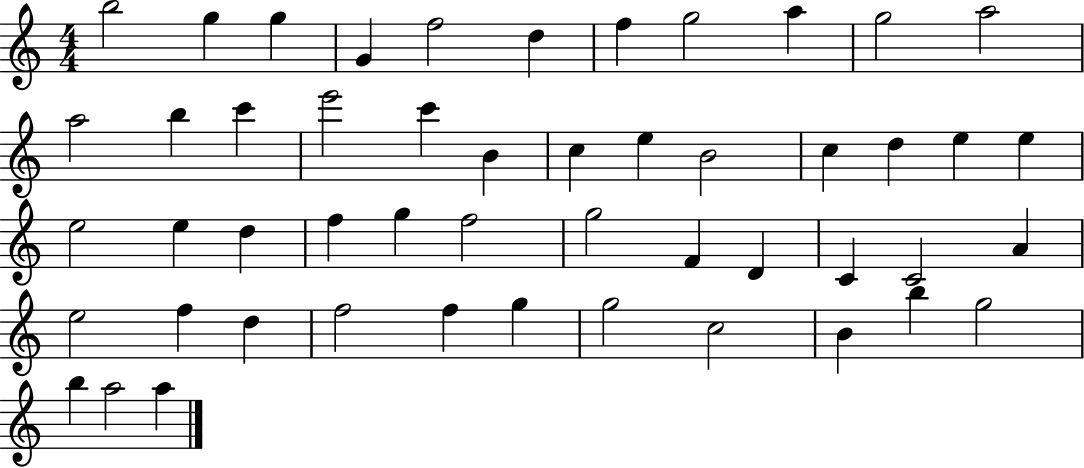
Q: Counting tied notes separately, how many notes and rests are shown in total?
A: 50